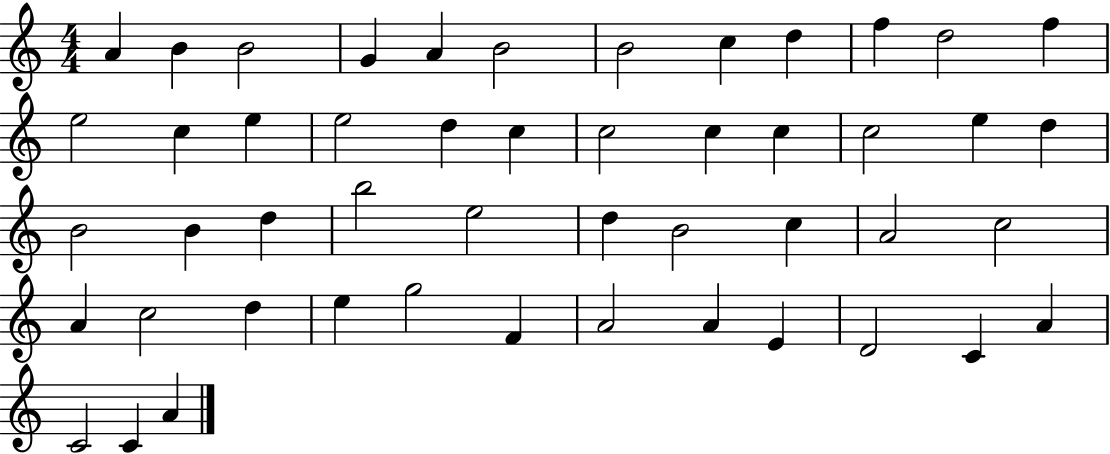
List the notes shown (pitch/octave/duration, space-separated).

A4/q B4/q B4/h G4/q A4/q B4/h B4/h C5/q D5/q F5/q D5/h F5/q E5/h C5/q E5/q E5/h D5/q C5/q C5/h C5/q C5/q C5/h E5/q D5/q B4/h B4/q D5/q B5/h E5/h D5/q B4/h C5/q A4/h C5/h A4/q C5/h D5/q E5/q G5/h F4/q A4/h A4/q E4/q D4/h C4/q A4/q C4/h C4/q A4/q